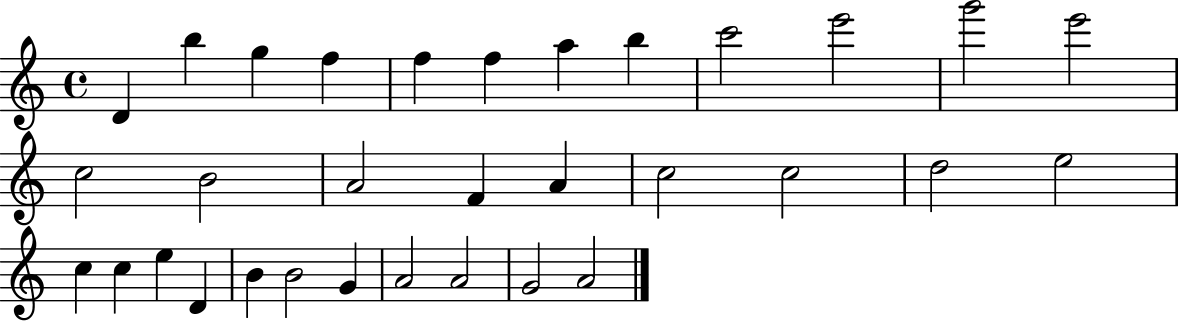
D4/q B5/q G5/q F5/q F5/q F5/q A5/q B5/q C6/h E6/h G6/h E6/h C5/h B4/h A4/h F4/q A4/q C5/h C5/h D5/h E5/h C5/q C5/q E5/q D4/q B4/q B4/h G4/q A4/h A4/h G4/h A4/h